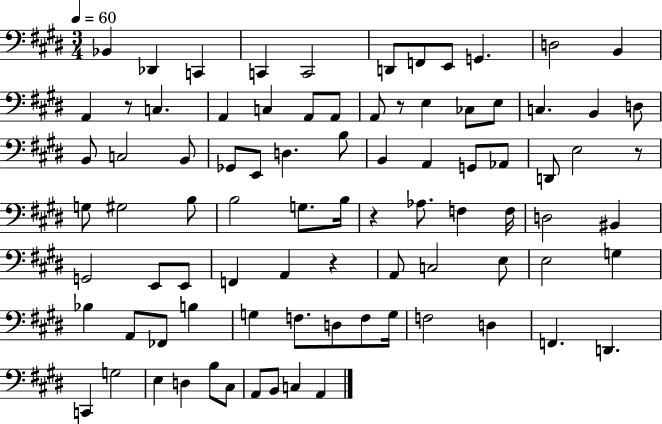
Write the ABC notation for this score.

X:1
T:
M:3/4
L:1/8
Q:1/4=60
K:E clef=bass
_B,,2 _D,,2 =C,,2 | =C,,2 =C,,4 | =D,, =F,, E,, =G,,3 | =D,4 B,,2 |
A,,2 z =C,3 | A,,2 =C,2 A,, A,, | A,, z E,2 _C, E, | =C,3 B,,2 =D, |
B,, =C,4 B,, | _G,, E,, =D,3 B, | B,,2 A,,2 =G,, _A,, | =D,, E,4 z |
=G, ^G,4 B, | B,4 =G,3/2 B,/2 | z2 _A,3/2 =F,2 =F,/2 | =D,4 ^B,,2 |
=G,,4 E,, E,, | =F,,2 A,,2 z2 | A,, =C,4 E, | E,4 =G,2 |
_B,2 A,, _F,, =B,2 | =G,2 =F,3/2 =D, =F, =G,/2 | =F,4 =D,2 | =F,,3 =D,,3 |
=C,,2 =G,4 | E,2 =D,2 B, C, | A,, B,, =C,2 A,,2 |]